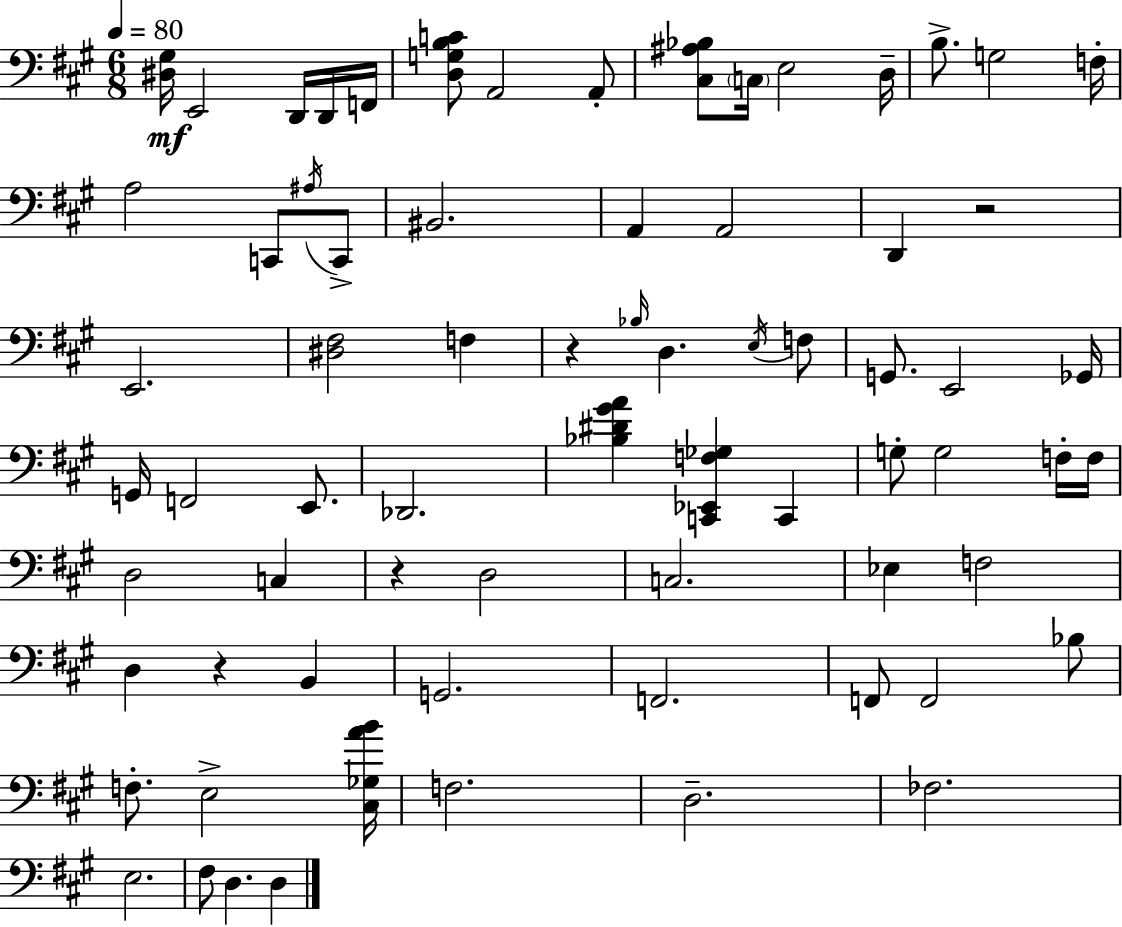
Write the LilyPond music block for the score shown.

{
  \clef bass
  \numericTimeSignature
  \time 6/8
  \key a \major
  \tempo 4 = 80
  <dis gis>16\mf e,2 d,16 d,16 f,16 | <d g b c'>8 a,2 a,8-. | <cis ais bes>8 \parenthesize c16 e2 d16-- | b8.-> g2 f16-. | \break a2 c,8 \acciaccatura { ais16 } c,8-> | bis,2. | a,4 a,2 | d,4 r2 | \break e,2. | <dis fis>2 f4 | r4 \grace { bes16 } d4. \acciaccatura { e16 } f8 | g,8. e,2 ges,16 | \break g,16 f,2 e,8. | des,2. | <bes dis' gis' a'>4 <c, ees, f ges>4 c,4 | g8-. g2 f16-. f16 | \break d2 c4 | r4 d2 | c2. | ees4 f2 | \break d4 r4 b,4 | g,2. | f,2. | f,8 f,2 bes8 | \break f8.-. e2-> <cis ges a' b'>16 | f2. | d2.-- | fes2. | \break e2. | fis8 d4. d4 | \bar "|."
}